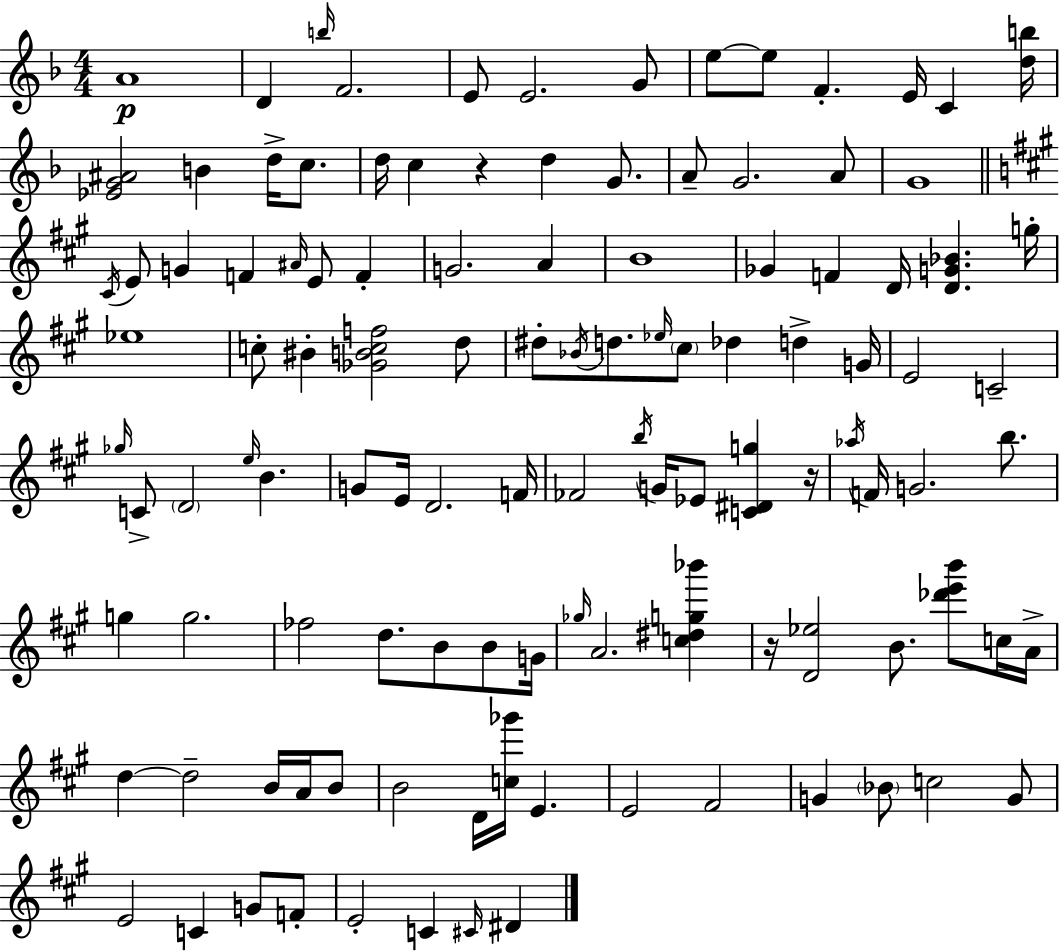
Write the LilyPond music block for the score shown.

{
  \clef treble
  \numericTimeSignature
  \time 4/4
  \key f \major
  a'1\p | d'4 \grace { b''16 } f'2. | e'8 e'2. g'8 | e''8~ e''8 f'4.-. e'16 c'4 <d'' b''>16 | \break <ees' g' ais'>2 b'4 d''16-> c''8. | d''16 c''4 r4 d''4 g'8. | a'8-- g'2. a'8 | g'1 | \break \bar "||" \break \key a \major \acciaccatura { cis'16 } e'8 g'4 f'4 \grace { ais'16 } e'8 f'4-. | g'2. a'4 | b'1 | ges'4 f'4 d'16 <d' g' bes'>4. g''16-. | \break ees''1 | c''8-. bis'4-. <ges' b' c'' f''>2 d''8 | dis''8-. \acciaccatura { bes'16 } d''8. \grace { ees''16 } \parenthesize cis''8 des''4 d''4-> g'16 | e'2 c'2-- | \break \grace { ges''16 } c'8-> \parenthesize d'2 \grace { e''16 } b'4. | g'8 e'16 d'2. f'16 | fes'2 \acciaccatura { b''16 } g'16 ees'8 <c' dis' g''>4 r16 | \acciaccatura { aes''16 } f'16 g'2. b''8. | \break g''4 g''2. | fes''2 d''8. b'8 b'8 g'16 | \grace { ges''16 } a'2. <c'' dis'' g'' bes'''>4 | r16 <d' ees''>2 b'8. <des''' e''' b'''>8 c''16 a'16-> | \break d''4~ d''2-- b'16 a'16 b'8 | b'2 d'16 <c'' ges'''>16 e'4. | e'2 fis'2 | g'4 \parenthesize bes'8 c''2 g'8 | \break e'2 c'4 g'8 f'8-. | e'2-. c'4 \grace { cis'16 } dis'4 | \bar "|."
}